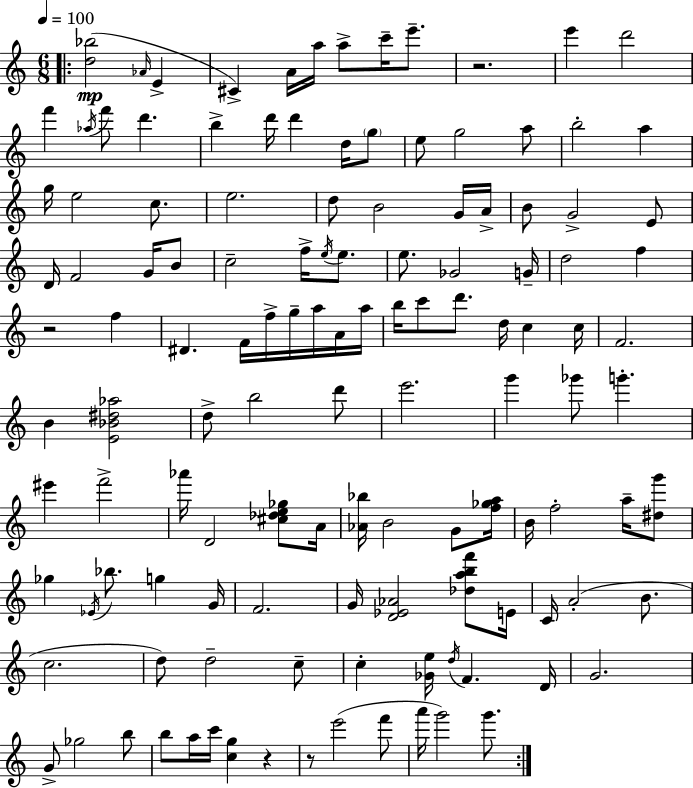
X:1
T:
M:6/8
L:1/8
Q:1/4=100
K:C
|: (!mp![d_b]4 {_A/2} !accent!E2 | !accent!^C2) A/2 a/2 !accent!a !tenuto!=c'/2 !tenuto!e'3/2 | z6 | e'2 d'4 |
f'2 {/_a/2} f' d'3 | !accent!b2 d'/2 d'2 d/2 g | e g4 a | .b4 a2 |
g/2 e4 c3/2 | e6 | d B4 G/2 !accent!A/2 | B !accent!G4 E |
D/2 F4 G/2 B | !tenuto!c4 !accent!f/2 {/e/2} e3/2 | e3/2 _G4 !tenuto!=G/2 | d4 f2 |
z4 f2 | ^D3 F/2 !accent!f/2 !tenuto!g/2 a/2 A/2 a/2 | b/2 c' d'3/2 d/2 c2 c/2 | F6 |
B2 [E_B^d_a]4 | !accent!d b4 d' | e'6 | g'2 _g' .=g'3 |
^e'2 !accent!f'4 | _a'/2 D4 [^c_de_g] =A/2 | [_A_b]/2 =B4 G [f_g=a]/2 | B/2 .f4 !tenuto!a/2 [^dg'] |
_g2 {/_E/2} _b3/2 =g2 =G/2 | F6 | G/2 [D_E_A]4 [_d=abf'] =E/2 | C/2 (.A4 B3/2 |
c6 | d) !tenuto!d4 !tenuto!c | .c2 [_Ge]/2 {/d/2} F3 D/2 | G6 |
!accent!G _g4 b | b a/2 c'/2 [cg]2 z2 | z (e'4 f' | a'/2 g'4) g'3/2 :|